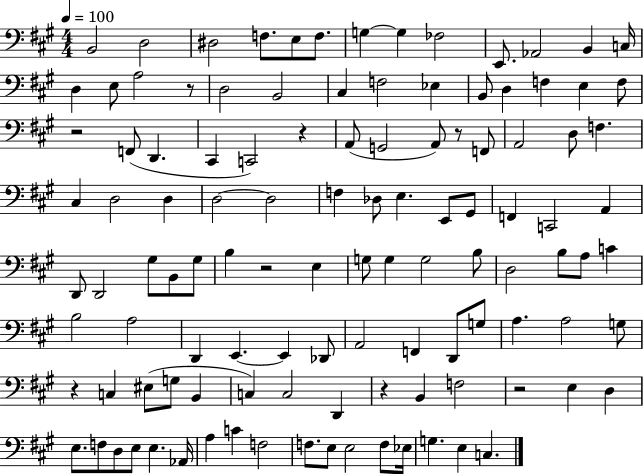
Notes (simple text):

B2/h D3/h D#3/h F3/e. E3/e F3/e. G3/q G3/q Fb3/h E2/e. Ab2/h B2/q C3/s D3/q E3/e A3/h R/e D3/h B2/h C#3/q F3/h Eb3/q B2/e D3/q F3/q E3/q F3/e R/h F2/e D2/q. C#2/q C2/h R/q A2/e G2/h A2/e R/e F2/e A2/h D3/e F3/q. C#3/q D3/h D3/q D3/h D3/h F3/q Db3/e E3/q. E2/e G#2/e F2/q C2/h A2/q D2/e D2/h G#3/e B2/e G#3/e B3/q R/h E3/q G3/e G3/q G3/h B3/e D3/h B3/e A3/e C4/q B3/h A3/h D2/q E2/q. E2/q Db2/e A2/h F2/q D2/e G3/e A3/q. A3/h G3/e R/q C3/q E#3/e G3/e B2/q C3/q C3/h D2/q R/q B2/q F3/h R/h E3/q D3/q E3/e. F3/e D3/e E3/e E3/q. Ab2/s A3/q C4/q F3/h F3/e. E3/e E3/h F3/e Eb3/s G3/q. E3/q C3/q.